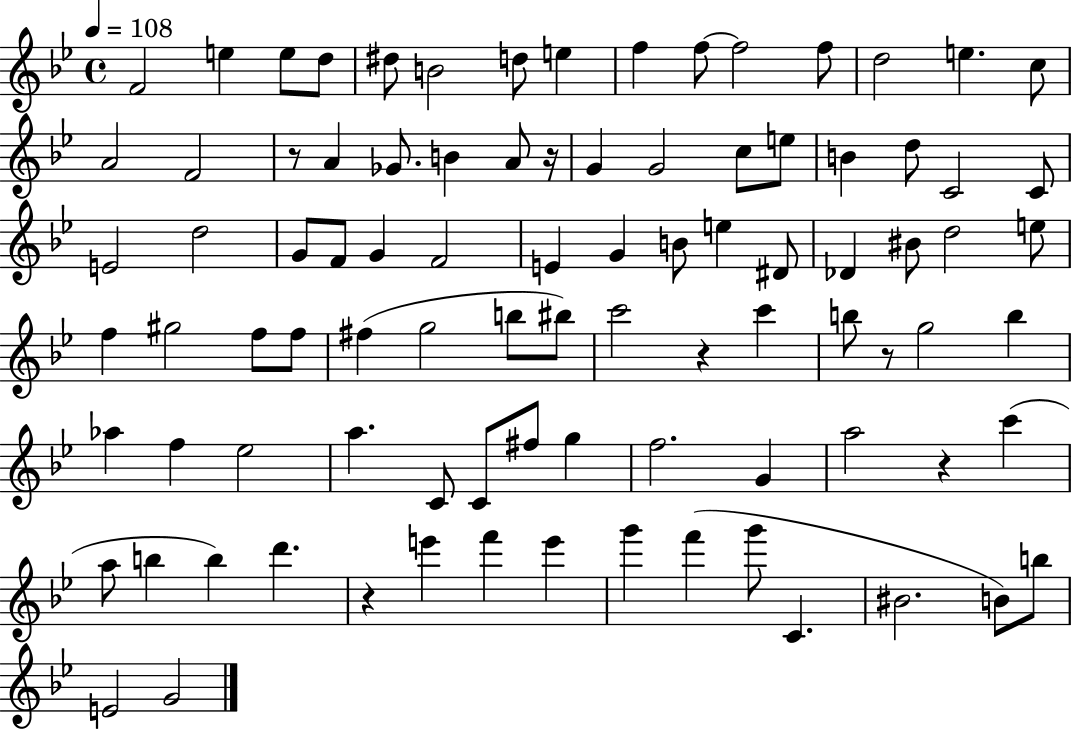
X:1
T:
M:C
L:1/8
Q:1/4=108
K:Bb
F4 =e2 =e d | ^d =B4 =d =e2 | f2 f- f4 f | d4 =e3 c |
A4 F4 | z A2 _G3/2 =B2 A z/2 | G2 G4 c =e | =B2 d C4 C |
=E4 d4 | G F G2 F4 | =E2 G2 =B =e2 ^D | _D2 ^B =d4 =e |
f2 ^g4 f f | (^f2 g4 =b ^b) | c'4 z2 c'2 | =b z g4 =b2 |
_a2 f2 e4 | a3 C C ^f g2 | f6 G2 | a4 z2 (c'2 |
a =b2 =b2) d'3 | z2 =e'2 f'2 =e'2 | g'2 (f'2 g' C3 | ^B6 =B) =b |
=E4 G4 |]